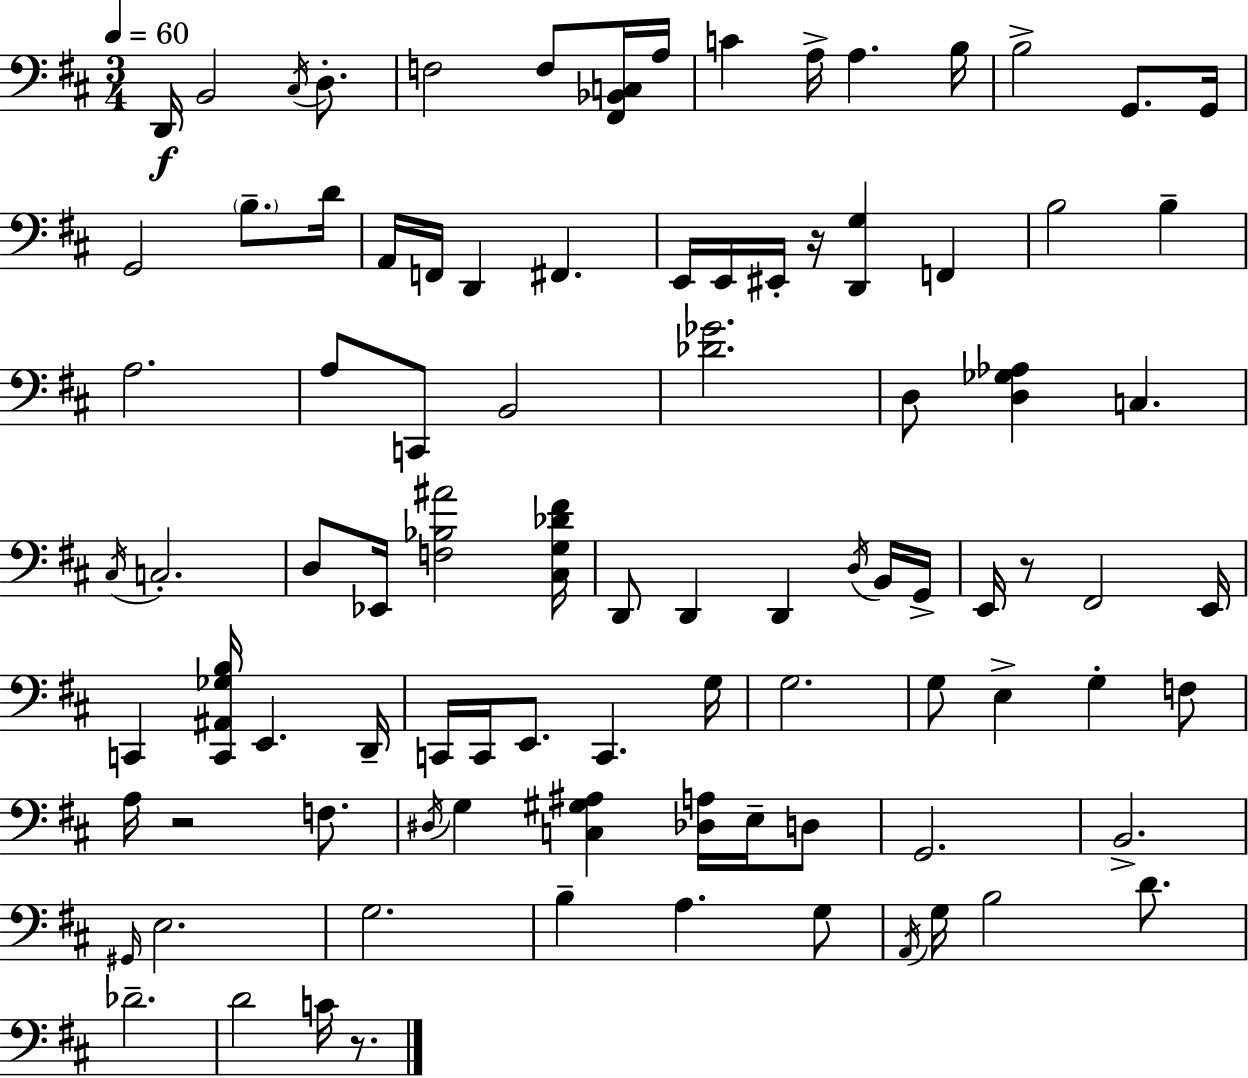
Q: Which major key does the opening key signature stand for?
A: D major